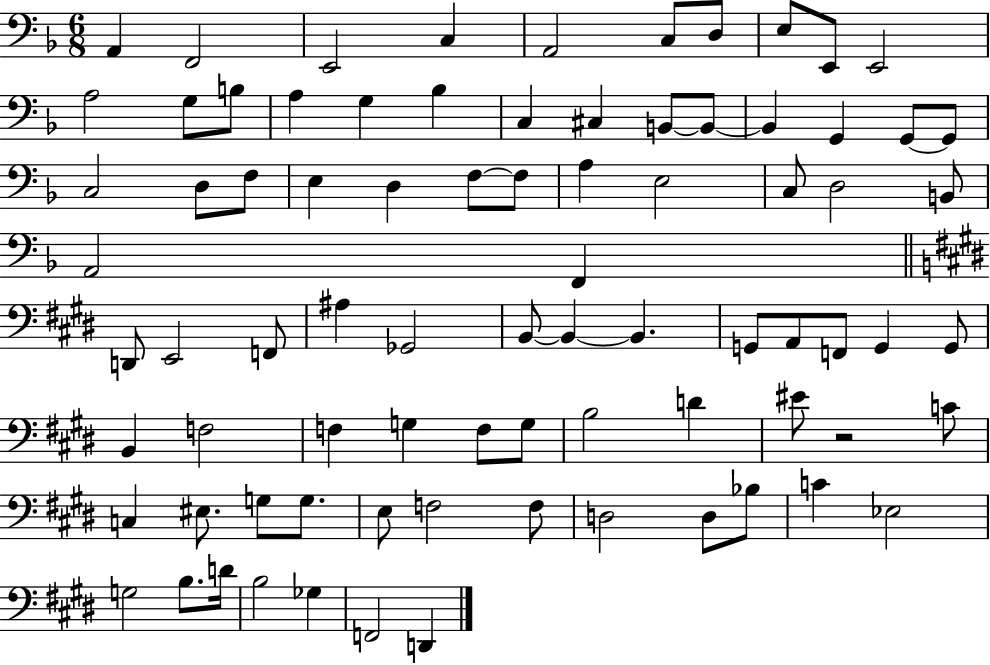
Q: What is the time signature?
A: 6/8